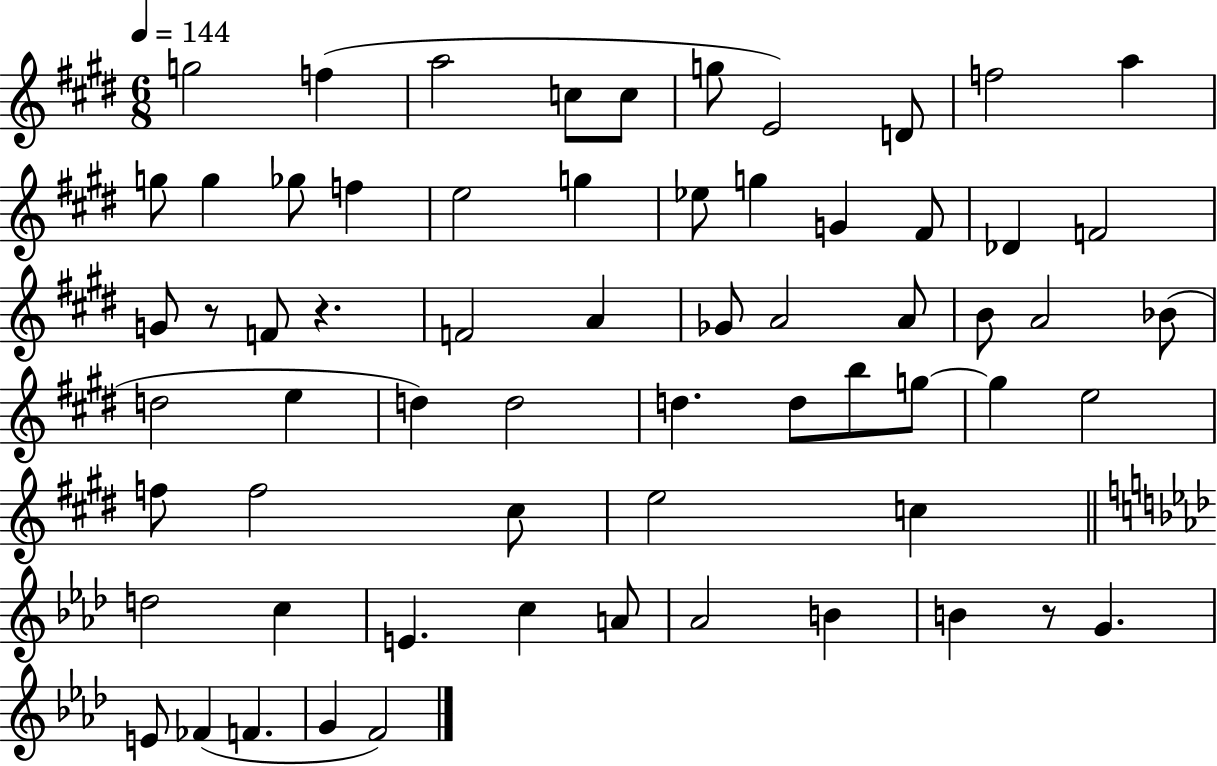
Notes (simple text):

G5/h F5/q A5/h C5/e C5/e G5/e E4/h D4/e F5/h A5/q G5/e G5/q Gb5/e F5/q E5/h G5/q Eb5/e G5/q G4/q F#4/e Db4/q F4/h G4/e R/e F4/e R/q. F4/h A4/q Gb4/e A4/h A4/e B4/e A4/h Bb4/e D5/h E5/q D5/q D5/h D5/q. D5/e B5/e G5/e G5/q E5/h F5/e F5/h C#5/e E5/h C5/q D5/h C5/q E4/q. C5/q A4/e Ab4/h B4/q B4/q R/e G4/q. E4/e Fb4/q F4/q. G4/q F4/h